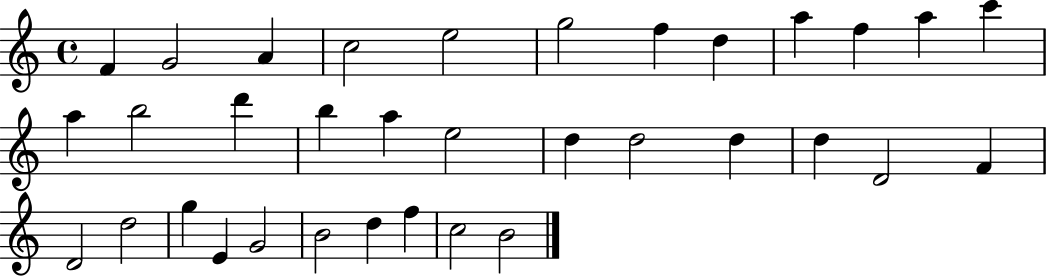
{
  \clef treble
  \time 4/4
  \defaultTimeSignature
  \key c \major
  f'4 g'2 a'4 | c''2 e''2 | g''2 f''4 d''4 | a''4 f''4 a''4 c'''4 | \break a''4 b''2 d'''4 | b''4 a''4 e''2 | d''4 d''2 d''4 | d''4 d'2 f'4 | \break d'2 d''2 | g''4 e'4 g'2 | b'2 d''4 f''4 | c''2 b'2 | \break \bar "|."
}